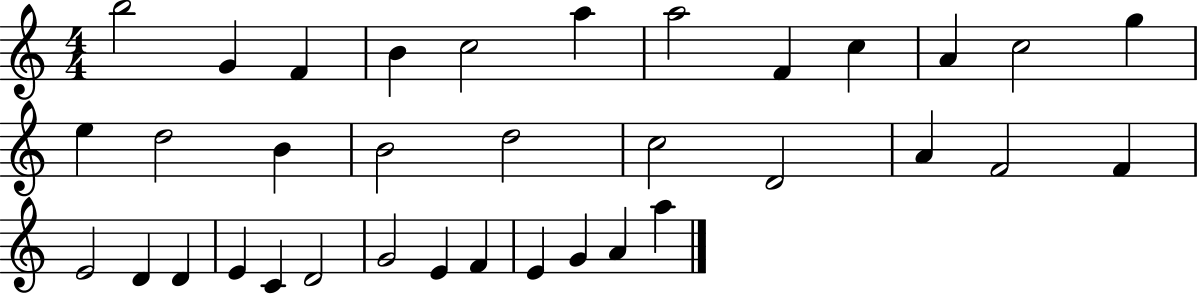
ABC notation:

X:1
T:
M:4/4
L:1/8
K:C
b4 G2 F2 | B2 c4 a2 | a4 F2 c2 | A2 c4 g2 |
e2 d4 B2 | B4 d4 | c4 D4 | A2 F4 F2 |
E4 D2 D2 | E2 C2 D4 | G4 E2 F2 | E2 G2 A2 a2 |]